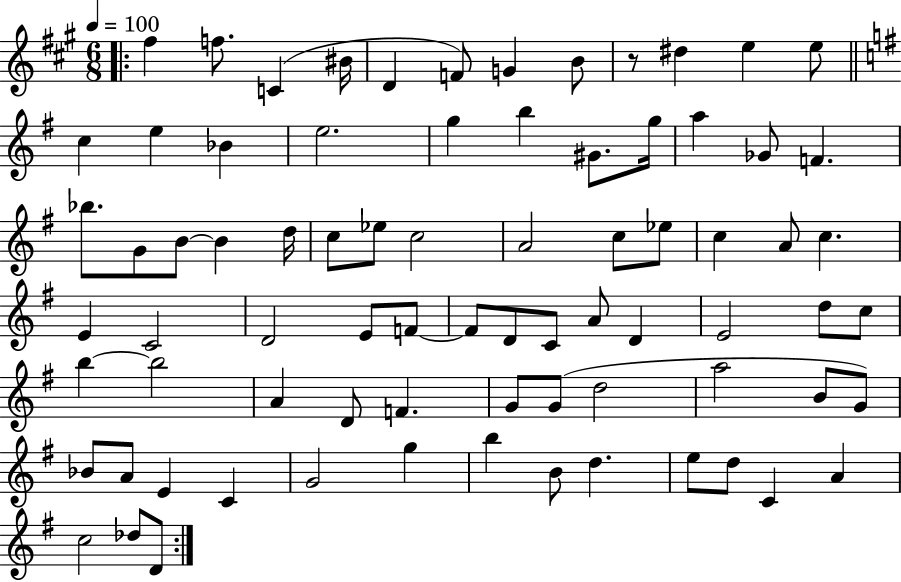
{
  \clef treble
  \numericTimeSignature
  \time 6/8
  \key a \major
  \tempo 4 = 100
  \repeat volta 2 { \bar ".|:" fis''4 f''8. c'4( bis'16 | d'4 f'8) g'4 b'8 | r8 dis''4 e''4 e''8 | \bar "||" \break \key e \minor c''4 e''4 bes'4 | e''2. | g''4 b''4 gis'8. g''16 | a''4 ges'8 f'4. | \break bes''8. g'8 b'8~ b'4 d''16 | c''8 ees''8 c''2 | a'2 c''8 ees''8 | c''4 a'8 c''4. | \break e'4 c'2 | d'2 e'8 f'8~ | f'8 d'8 c'8 a'8 d'4 | e'2 d''8 c''8 | \break b''4~ b''2 | a'4 d'8 f'4. | g'8 g'8( d''2 | a''2 b'8 g'8) | \break bes'8 a'8 e'4 c'4 | g'2 g''4 | b''4 b'8 d''4. | e''8 d''8 c'4 a'4 | \break c''2 des''8 d'8 | }
}